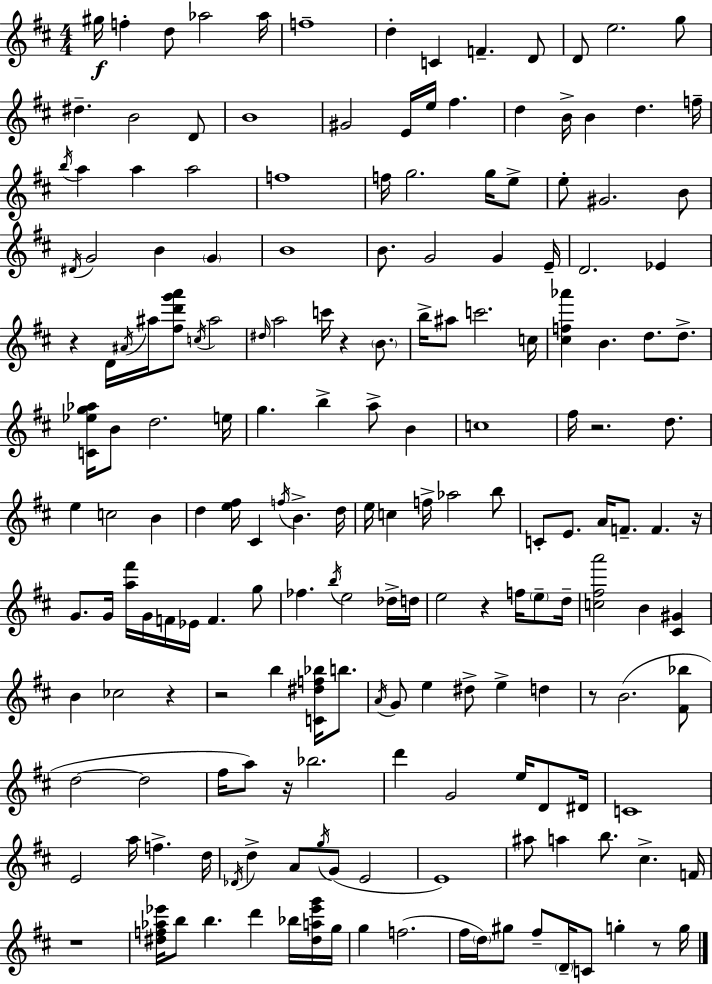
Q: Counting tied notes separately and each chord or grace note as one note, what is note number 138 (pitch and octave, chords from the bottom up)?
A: E5